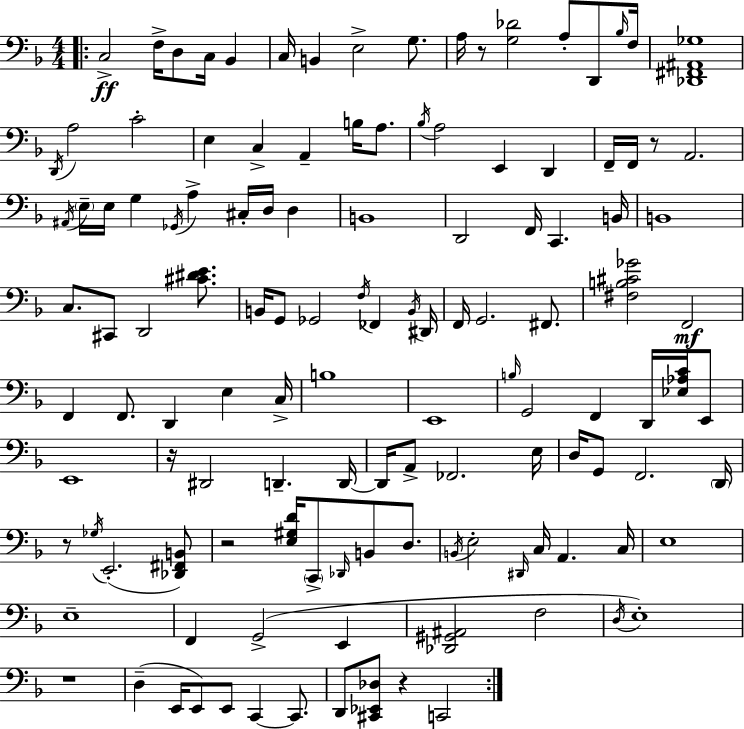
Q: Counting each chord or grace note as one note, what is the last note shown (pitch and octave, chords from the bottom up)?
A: C2